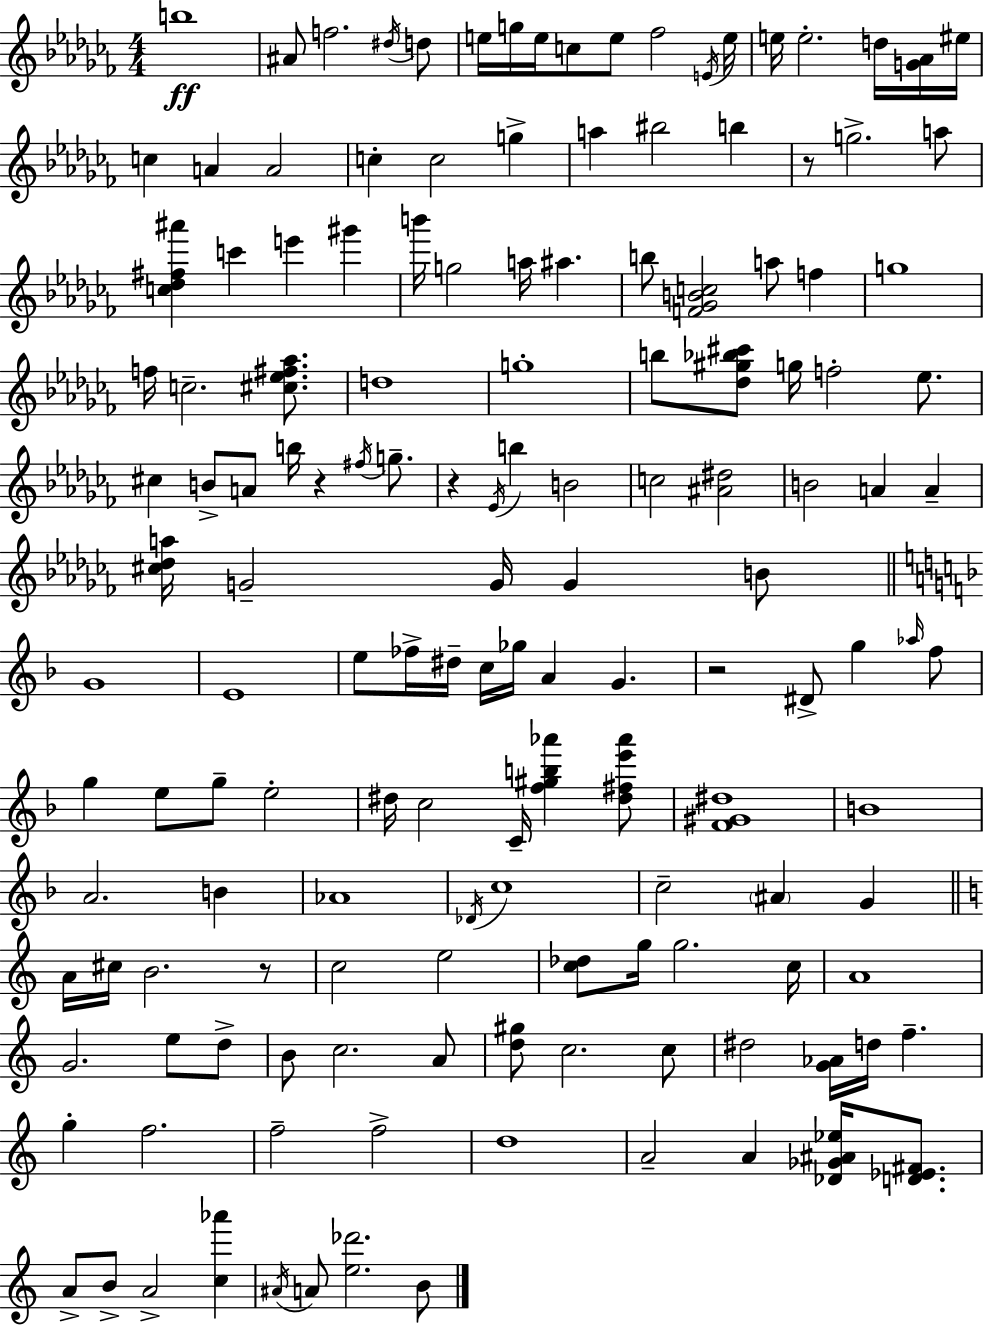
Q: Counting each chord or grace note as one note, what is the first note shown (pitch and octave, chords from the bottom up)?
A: B5